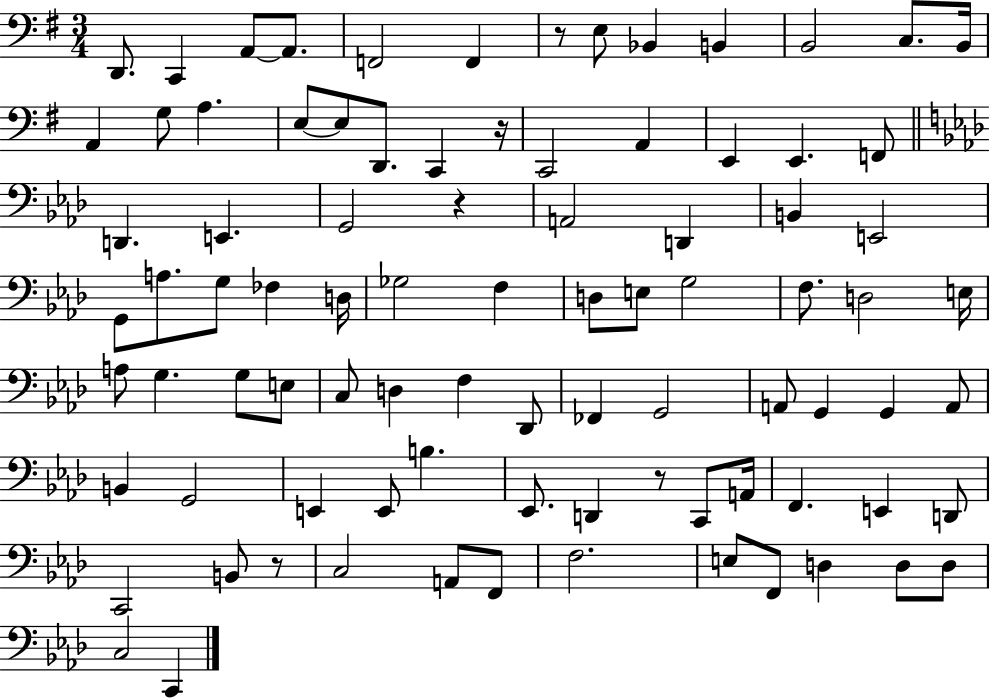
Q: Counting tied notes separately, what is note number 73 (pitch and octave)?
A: C3